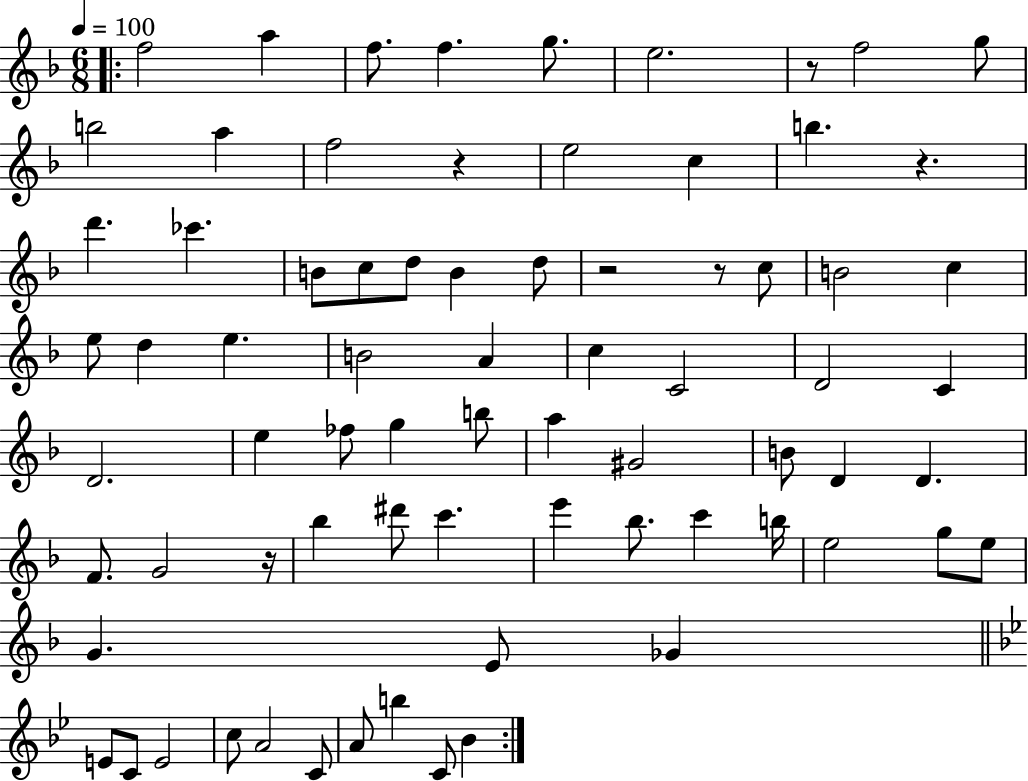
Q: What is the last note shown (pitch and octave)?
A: Bb4